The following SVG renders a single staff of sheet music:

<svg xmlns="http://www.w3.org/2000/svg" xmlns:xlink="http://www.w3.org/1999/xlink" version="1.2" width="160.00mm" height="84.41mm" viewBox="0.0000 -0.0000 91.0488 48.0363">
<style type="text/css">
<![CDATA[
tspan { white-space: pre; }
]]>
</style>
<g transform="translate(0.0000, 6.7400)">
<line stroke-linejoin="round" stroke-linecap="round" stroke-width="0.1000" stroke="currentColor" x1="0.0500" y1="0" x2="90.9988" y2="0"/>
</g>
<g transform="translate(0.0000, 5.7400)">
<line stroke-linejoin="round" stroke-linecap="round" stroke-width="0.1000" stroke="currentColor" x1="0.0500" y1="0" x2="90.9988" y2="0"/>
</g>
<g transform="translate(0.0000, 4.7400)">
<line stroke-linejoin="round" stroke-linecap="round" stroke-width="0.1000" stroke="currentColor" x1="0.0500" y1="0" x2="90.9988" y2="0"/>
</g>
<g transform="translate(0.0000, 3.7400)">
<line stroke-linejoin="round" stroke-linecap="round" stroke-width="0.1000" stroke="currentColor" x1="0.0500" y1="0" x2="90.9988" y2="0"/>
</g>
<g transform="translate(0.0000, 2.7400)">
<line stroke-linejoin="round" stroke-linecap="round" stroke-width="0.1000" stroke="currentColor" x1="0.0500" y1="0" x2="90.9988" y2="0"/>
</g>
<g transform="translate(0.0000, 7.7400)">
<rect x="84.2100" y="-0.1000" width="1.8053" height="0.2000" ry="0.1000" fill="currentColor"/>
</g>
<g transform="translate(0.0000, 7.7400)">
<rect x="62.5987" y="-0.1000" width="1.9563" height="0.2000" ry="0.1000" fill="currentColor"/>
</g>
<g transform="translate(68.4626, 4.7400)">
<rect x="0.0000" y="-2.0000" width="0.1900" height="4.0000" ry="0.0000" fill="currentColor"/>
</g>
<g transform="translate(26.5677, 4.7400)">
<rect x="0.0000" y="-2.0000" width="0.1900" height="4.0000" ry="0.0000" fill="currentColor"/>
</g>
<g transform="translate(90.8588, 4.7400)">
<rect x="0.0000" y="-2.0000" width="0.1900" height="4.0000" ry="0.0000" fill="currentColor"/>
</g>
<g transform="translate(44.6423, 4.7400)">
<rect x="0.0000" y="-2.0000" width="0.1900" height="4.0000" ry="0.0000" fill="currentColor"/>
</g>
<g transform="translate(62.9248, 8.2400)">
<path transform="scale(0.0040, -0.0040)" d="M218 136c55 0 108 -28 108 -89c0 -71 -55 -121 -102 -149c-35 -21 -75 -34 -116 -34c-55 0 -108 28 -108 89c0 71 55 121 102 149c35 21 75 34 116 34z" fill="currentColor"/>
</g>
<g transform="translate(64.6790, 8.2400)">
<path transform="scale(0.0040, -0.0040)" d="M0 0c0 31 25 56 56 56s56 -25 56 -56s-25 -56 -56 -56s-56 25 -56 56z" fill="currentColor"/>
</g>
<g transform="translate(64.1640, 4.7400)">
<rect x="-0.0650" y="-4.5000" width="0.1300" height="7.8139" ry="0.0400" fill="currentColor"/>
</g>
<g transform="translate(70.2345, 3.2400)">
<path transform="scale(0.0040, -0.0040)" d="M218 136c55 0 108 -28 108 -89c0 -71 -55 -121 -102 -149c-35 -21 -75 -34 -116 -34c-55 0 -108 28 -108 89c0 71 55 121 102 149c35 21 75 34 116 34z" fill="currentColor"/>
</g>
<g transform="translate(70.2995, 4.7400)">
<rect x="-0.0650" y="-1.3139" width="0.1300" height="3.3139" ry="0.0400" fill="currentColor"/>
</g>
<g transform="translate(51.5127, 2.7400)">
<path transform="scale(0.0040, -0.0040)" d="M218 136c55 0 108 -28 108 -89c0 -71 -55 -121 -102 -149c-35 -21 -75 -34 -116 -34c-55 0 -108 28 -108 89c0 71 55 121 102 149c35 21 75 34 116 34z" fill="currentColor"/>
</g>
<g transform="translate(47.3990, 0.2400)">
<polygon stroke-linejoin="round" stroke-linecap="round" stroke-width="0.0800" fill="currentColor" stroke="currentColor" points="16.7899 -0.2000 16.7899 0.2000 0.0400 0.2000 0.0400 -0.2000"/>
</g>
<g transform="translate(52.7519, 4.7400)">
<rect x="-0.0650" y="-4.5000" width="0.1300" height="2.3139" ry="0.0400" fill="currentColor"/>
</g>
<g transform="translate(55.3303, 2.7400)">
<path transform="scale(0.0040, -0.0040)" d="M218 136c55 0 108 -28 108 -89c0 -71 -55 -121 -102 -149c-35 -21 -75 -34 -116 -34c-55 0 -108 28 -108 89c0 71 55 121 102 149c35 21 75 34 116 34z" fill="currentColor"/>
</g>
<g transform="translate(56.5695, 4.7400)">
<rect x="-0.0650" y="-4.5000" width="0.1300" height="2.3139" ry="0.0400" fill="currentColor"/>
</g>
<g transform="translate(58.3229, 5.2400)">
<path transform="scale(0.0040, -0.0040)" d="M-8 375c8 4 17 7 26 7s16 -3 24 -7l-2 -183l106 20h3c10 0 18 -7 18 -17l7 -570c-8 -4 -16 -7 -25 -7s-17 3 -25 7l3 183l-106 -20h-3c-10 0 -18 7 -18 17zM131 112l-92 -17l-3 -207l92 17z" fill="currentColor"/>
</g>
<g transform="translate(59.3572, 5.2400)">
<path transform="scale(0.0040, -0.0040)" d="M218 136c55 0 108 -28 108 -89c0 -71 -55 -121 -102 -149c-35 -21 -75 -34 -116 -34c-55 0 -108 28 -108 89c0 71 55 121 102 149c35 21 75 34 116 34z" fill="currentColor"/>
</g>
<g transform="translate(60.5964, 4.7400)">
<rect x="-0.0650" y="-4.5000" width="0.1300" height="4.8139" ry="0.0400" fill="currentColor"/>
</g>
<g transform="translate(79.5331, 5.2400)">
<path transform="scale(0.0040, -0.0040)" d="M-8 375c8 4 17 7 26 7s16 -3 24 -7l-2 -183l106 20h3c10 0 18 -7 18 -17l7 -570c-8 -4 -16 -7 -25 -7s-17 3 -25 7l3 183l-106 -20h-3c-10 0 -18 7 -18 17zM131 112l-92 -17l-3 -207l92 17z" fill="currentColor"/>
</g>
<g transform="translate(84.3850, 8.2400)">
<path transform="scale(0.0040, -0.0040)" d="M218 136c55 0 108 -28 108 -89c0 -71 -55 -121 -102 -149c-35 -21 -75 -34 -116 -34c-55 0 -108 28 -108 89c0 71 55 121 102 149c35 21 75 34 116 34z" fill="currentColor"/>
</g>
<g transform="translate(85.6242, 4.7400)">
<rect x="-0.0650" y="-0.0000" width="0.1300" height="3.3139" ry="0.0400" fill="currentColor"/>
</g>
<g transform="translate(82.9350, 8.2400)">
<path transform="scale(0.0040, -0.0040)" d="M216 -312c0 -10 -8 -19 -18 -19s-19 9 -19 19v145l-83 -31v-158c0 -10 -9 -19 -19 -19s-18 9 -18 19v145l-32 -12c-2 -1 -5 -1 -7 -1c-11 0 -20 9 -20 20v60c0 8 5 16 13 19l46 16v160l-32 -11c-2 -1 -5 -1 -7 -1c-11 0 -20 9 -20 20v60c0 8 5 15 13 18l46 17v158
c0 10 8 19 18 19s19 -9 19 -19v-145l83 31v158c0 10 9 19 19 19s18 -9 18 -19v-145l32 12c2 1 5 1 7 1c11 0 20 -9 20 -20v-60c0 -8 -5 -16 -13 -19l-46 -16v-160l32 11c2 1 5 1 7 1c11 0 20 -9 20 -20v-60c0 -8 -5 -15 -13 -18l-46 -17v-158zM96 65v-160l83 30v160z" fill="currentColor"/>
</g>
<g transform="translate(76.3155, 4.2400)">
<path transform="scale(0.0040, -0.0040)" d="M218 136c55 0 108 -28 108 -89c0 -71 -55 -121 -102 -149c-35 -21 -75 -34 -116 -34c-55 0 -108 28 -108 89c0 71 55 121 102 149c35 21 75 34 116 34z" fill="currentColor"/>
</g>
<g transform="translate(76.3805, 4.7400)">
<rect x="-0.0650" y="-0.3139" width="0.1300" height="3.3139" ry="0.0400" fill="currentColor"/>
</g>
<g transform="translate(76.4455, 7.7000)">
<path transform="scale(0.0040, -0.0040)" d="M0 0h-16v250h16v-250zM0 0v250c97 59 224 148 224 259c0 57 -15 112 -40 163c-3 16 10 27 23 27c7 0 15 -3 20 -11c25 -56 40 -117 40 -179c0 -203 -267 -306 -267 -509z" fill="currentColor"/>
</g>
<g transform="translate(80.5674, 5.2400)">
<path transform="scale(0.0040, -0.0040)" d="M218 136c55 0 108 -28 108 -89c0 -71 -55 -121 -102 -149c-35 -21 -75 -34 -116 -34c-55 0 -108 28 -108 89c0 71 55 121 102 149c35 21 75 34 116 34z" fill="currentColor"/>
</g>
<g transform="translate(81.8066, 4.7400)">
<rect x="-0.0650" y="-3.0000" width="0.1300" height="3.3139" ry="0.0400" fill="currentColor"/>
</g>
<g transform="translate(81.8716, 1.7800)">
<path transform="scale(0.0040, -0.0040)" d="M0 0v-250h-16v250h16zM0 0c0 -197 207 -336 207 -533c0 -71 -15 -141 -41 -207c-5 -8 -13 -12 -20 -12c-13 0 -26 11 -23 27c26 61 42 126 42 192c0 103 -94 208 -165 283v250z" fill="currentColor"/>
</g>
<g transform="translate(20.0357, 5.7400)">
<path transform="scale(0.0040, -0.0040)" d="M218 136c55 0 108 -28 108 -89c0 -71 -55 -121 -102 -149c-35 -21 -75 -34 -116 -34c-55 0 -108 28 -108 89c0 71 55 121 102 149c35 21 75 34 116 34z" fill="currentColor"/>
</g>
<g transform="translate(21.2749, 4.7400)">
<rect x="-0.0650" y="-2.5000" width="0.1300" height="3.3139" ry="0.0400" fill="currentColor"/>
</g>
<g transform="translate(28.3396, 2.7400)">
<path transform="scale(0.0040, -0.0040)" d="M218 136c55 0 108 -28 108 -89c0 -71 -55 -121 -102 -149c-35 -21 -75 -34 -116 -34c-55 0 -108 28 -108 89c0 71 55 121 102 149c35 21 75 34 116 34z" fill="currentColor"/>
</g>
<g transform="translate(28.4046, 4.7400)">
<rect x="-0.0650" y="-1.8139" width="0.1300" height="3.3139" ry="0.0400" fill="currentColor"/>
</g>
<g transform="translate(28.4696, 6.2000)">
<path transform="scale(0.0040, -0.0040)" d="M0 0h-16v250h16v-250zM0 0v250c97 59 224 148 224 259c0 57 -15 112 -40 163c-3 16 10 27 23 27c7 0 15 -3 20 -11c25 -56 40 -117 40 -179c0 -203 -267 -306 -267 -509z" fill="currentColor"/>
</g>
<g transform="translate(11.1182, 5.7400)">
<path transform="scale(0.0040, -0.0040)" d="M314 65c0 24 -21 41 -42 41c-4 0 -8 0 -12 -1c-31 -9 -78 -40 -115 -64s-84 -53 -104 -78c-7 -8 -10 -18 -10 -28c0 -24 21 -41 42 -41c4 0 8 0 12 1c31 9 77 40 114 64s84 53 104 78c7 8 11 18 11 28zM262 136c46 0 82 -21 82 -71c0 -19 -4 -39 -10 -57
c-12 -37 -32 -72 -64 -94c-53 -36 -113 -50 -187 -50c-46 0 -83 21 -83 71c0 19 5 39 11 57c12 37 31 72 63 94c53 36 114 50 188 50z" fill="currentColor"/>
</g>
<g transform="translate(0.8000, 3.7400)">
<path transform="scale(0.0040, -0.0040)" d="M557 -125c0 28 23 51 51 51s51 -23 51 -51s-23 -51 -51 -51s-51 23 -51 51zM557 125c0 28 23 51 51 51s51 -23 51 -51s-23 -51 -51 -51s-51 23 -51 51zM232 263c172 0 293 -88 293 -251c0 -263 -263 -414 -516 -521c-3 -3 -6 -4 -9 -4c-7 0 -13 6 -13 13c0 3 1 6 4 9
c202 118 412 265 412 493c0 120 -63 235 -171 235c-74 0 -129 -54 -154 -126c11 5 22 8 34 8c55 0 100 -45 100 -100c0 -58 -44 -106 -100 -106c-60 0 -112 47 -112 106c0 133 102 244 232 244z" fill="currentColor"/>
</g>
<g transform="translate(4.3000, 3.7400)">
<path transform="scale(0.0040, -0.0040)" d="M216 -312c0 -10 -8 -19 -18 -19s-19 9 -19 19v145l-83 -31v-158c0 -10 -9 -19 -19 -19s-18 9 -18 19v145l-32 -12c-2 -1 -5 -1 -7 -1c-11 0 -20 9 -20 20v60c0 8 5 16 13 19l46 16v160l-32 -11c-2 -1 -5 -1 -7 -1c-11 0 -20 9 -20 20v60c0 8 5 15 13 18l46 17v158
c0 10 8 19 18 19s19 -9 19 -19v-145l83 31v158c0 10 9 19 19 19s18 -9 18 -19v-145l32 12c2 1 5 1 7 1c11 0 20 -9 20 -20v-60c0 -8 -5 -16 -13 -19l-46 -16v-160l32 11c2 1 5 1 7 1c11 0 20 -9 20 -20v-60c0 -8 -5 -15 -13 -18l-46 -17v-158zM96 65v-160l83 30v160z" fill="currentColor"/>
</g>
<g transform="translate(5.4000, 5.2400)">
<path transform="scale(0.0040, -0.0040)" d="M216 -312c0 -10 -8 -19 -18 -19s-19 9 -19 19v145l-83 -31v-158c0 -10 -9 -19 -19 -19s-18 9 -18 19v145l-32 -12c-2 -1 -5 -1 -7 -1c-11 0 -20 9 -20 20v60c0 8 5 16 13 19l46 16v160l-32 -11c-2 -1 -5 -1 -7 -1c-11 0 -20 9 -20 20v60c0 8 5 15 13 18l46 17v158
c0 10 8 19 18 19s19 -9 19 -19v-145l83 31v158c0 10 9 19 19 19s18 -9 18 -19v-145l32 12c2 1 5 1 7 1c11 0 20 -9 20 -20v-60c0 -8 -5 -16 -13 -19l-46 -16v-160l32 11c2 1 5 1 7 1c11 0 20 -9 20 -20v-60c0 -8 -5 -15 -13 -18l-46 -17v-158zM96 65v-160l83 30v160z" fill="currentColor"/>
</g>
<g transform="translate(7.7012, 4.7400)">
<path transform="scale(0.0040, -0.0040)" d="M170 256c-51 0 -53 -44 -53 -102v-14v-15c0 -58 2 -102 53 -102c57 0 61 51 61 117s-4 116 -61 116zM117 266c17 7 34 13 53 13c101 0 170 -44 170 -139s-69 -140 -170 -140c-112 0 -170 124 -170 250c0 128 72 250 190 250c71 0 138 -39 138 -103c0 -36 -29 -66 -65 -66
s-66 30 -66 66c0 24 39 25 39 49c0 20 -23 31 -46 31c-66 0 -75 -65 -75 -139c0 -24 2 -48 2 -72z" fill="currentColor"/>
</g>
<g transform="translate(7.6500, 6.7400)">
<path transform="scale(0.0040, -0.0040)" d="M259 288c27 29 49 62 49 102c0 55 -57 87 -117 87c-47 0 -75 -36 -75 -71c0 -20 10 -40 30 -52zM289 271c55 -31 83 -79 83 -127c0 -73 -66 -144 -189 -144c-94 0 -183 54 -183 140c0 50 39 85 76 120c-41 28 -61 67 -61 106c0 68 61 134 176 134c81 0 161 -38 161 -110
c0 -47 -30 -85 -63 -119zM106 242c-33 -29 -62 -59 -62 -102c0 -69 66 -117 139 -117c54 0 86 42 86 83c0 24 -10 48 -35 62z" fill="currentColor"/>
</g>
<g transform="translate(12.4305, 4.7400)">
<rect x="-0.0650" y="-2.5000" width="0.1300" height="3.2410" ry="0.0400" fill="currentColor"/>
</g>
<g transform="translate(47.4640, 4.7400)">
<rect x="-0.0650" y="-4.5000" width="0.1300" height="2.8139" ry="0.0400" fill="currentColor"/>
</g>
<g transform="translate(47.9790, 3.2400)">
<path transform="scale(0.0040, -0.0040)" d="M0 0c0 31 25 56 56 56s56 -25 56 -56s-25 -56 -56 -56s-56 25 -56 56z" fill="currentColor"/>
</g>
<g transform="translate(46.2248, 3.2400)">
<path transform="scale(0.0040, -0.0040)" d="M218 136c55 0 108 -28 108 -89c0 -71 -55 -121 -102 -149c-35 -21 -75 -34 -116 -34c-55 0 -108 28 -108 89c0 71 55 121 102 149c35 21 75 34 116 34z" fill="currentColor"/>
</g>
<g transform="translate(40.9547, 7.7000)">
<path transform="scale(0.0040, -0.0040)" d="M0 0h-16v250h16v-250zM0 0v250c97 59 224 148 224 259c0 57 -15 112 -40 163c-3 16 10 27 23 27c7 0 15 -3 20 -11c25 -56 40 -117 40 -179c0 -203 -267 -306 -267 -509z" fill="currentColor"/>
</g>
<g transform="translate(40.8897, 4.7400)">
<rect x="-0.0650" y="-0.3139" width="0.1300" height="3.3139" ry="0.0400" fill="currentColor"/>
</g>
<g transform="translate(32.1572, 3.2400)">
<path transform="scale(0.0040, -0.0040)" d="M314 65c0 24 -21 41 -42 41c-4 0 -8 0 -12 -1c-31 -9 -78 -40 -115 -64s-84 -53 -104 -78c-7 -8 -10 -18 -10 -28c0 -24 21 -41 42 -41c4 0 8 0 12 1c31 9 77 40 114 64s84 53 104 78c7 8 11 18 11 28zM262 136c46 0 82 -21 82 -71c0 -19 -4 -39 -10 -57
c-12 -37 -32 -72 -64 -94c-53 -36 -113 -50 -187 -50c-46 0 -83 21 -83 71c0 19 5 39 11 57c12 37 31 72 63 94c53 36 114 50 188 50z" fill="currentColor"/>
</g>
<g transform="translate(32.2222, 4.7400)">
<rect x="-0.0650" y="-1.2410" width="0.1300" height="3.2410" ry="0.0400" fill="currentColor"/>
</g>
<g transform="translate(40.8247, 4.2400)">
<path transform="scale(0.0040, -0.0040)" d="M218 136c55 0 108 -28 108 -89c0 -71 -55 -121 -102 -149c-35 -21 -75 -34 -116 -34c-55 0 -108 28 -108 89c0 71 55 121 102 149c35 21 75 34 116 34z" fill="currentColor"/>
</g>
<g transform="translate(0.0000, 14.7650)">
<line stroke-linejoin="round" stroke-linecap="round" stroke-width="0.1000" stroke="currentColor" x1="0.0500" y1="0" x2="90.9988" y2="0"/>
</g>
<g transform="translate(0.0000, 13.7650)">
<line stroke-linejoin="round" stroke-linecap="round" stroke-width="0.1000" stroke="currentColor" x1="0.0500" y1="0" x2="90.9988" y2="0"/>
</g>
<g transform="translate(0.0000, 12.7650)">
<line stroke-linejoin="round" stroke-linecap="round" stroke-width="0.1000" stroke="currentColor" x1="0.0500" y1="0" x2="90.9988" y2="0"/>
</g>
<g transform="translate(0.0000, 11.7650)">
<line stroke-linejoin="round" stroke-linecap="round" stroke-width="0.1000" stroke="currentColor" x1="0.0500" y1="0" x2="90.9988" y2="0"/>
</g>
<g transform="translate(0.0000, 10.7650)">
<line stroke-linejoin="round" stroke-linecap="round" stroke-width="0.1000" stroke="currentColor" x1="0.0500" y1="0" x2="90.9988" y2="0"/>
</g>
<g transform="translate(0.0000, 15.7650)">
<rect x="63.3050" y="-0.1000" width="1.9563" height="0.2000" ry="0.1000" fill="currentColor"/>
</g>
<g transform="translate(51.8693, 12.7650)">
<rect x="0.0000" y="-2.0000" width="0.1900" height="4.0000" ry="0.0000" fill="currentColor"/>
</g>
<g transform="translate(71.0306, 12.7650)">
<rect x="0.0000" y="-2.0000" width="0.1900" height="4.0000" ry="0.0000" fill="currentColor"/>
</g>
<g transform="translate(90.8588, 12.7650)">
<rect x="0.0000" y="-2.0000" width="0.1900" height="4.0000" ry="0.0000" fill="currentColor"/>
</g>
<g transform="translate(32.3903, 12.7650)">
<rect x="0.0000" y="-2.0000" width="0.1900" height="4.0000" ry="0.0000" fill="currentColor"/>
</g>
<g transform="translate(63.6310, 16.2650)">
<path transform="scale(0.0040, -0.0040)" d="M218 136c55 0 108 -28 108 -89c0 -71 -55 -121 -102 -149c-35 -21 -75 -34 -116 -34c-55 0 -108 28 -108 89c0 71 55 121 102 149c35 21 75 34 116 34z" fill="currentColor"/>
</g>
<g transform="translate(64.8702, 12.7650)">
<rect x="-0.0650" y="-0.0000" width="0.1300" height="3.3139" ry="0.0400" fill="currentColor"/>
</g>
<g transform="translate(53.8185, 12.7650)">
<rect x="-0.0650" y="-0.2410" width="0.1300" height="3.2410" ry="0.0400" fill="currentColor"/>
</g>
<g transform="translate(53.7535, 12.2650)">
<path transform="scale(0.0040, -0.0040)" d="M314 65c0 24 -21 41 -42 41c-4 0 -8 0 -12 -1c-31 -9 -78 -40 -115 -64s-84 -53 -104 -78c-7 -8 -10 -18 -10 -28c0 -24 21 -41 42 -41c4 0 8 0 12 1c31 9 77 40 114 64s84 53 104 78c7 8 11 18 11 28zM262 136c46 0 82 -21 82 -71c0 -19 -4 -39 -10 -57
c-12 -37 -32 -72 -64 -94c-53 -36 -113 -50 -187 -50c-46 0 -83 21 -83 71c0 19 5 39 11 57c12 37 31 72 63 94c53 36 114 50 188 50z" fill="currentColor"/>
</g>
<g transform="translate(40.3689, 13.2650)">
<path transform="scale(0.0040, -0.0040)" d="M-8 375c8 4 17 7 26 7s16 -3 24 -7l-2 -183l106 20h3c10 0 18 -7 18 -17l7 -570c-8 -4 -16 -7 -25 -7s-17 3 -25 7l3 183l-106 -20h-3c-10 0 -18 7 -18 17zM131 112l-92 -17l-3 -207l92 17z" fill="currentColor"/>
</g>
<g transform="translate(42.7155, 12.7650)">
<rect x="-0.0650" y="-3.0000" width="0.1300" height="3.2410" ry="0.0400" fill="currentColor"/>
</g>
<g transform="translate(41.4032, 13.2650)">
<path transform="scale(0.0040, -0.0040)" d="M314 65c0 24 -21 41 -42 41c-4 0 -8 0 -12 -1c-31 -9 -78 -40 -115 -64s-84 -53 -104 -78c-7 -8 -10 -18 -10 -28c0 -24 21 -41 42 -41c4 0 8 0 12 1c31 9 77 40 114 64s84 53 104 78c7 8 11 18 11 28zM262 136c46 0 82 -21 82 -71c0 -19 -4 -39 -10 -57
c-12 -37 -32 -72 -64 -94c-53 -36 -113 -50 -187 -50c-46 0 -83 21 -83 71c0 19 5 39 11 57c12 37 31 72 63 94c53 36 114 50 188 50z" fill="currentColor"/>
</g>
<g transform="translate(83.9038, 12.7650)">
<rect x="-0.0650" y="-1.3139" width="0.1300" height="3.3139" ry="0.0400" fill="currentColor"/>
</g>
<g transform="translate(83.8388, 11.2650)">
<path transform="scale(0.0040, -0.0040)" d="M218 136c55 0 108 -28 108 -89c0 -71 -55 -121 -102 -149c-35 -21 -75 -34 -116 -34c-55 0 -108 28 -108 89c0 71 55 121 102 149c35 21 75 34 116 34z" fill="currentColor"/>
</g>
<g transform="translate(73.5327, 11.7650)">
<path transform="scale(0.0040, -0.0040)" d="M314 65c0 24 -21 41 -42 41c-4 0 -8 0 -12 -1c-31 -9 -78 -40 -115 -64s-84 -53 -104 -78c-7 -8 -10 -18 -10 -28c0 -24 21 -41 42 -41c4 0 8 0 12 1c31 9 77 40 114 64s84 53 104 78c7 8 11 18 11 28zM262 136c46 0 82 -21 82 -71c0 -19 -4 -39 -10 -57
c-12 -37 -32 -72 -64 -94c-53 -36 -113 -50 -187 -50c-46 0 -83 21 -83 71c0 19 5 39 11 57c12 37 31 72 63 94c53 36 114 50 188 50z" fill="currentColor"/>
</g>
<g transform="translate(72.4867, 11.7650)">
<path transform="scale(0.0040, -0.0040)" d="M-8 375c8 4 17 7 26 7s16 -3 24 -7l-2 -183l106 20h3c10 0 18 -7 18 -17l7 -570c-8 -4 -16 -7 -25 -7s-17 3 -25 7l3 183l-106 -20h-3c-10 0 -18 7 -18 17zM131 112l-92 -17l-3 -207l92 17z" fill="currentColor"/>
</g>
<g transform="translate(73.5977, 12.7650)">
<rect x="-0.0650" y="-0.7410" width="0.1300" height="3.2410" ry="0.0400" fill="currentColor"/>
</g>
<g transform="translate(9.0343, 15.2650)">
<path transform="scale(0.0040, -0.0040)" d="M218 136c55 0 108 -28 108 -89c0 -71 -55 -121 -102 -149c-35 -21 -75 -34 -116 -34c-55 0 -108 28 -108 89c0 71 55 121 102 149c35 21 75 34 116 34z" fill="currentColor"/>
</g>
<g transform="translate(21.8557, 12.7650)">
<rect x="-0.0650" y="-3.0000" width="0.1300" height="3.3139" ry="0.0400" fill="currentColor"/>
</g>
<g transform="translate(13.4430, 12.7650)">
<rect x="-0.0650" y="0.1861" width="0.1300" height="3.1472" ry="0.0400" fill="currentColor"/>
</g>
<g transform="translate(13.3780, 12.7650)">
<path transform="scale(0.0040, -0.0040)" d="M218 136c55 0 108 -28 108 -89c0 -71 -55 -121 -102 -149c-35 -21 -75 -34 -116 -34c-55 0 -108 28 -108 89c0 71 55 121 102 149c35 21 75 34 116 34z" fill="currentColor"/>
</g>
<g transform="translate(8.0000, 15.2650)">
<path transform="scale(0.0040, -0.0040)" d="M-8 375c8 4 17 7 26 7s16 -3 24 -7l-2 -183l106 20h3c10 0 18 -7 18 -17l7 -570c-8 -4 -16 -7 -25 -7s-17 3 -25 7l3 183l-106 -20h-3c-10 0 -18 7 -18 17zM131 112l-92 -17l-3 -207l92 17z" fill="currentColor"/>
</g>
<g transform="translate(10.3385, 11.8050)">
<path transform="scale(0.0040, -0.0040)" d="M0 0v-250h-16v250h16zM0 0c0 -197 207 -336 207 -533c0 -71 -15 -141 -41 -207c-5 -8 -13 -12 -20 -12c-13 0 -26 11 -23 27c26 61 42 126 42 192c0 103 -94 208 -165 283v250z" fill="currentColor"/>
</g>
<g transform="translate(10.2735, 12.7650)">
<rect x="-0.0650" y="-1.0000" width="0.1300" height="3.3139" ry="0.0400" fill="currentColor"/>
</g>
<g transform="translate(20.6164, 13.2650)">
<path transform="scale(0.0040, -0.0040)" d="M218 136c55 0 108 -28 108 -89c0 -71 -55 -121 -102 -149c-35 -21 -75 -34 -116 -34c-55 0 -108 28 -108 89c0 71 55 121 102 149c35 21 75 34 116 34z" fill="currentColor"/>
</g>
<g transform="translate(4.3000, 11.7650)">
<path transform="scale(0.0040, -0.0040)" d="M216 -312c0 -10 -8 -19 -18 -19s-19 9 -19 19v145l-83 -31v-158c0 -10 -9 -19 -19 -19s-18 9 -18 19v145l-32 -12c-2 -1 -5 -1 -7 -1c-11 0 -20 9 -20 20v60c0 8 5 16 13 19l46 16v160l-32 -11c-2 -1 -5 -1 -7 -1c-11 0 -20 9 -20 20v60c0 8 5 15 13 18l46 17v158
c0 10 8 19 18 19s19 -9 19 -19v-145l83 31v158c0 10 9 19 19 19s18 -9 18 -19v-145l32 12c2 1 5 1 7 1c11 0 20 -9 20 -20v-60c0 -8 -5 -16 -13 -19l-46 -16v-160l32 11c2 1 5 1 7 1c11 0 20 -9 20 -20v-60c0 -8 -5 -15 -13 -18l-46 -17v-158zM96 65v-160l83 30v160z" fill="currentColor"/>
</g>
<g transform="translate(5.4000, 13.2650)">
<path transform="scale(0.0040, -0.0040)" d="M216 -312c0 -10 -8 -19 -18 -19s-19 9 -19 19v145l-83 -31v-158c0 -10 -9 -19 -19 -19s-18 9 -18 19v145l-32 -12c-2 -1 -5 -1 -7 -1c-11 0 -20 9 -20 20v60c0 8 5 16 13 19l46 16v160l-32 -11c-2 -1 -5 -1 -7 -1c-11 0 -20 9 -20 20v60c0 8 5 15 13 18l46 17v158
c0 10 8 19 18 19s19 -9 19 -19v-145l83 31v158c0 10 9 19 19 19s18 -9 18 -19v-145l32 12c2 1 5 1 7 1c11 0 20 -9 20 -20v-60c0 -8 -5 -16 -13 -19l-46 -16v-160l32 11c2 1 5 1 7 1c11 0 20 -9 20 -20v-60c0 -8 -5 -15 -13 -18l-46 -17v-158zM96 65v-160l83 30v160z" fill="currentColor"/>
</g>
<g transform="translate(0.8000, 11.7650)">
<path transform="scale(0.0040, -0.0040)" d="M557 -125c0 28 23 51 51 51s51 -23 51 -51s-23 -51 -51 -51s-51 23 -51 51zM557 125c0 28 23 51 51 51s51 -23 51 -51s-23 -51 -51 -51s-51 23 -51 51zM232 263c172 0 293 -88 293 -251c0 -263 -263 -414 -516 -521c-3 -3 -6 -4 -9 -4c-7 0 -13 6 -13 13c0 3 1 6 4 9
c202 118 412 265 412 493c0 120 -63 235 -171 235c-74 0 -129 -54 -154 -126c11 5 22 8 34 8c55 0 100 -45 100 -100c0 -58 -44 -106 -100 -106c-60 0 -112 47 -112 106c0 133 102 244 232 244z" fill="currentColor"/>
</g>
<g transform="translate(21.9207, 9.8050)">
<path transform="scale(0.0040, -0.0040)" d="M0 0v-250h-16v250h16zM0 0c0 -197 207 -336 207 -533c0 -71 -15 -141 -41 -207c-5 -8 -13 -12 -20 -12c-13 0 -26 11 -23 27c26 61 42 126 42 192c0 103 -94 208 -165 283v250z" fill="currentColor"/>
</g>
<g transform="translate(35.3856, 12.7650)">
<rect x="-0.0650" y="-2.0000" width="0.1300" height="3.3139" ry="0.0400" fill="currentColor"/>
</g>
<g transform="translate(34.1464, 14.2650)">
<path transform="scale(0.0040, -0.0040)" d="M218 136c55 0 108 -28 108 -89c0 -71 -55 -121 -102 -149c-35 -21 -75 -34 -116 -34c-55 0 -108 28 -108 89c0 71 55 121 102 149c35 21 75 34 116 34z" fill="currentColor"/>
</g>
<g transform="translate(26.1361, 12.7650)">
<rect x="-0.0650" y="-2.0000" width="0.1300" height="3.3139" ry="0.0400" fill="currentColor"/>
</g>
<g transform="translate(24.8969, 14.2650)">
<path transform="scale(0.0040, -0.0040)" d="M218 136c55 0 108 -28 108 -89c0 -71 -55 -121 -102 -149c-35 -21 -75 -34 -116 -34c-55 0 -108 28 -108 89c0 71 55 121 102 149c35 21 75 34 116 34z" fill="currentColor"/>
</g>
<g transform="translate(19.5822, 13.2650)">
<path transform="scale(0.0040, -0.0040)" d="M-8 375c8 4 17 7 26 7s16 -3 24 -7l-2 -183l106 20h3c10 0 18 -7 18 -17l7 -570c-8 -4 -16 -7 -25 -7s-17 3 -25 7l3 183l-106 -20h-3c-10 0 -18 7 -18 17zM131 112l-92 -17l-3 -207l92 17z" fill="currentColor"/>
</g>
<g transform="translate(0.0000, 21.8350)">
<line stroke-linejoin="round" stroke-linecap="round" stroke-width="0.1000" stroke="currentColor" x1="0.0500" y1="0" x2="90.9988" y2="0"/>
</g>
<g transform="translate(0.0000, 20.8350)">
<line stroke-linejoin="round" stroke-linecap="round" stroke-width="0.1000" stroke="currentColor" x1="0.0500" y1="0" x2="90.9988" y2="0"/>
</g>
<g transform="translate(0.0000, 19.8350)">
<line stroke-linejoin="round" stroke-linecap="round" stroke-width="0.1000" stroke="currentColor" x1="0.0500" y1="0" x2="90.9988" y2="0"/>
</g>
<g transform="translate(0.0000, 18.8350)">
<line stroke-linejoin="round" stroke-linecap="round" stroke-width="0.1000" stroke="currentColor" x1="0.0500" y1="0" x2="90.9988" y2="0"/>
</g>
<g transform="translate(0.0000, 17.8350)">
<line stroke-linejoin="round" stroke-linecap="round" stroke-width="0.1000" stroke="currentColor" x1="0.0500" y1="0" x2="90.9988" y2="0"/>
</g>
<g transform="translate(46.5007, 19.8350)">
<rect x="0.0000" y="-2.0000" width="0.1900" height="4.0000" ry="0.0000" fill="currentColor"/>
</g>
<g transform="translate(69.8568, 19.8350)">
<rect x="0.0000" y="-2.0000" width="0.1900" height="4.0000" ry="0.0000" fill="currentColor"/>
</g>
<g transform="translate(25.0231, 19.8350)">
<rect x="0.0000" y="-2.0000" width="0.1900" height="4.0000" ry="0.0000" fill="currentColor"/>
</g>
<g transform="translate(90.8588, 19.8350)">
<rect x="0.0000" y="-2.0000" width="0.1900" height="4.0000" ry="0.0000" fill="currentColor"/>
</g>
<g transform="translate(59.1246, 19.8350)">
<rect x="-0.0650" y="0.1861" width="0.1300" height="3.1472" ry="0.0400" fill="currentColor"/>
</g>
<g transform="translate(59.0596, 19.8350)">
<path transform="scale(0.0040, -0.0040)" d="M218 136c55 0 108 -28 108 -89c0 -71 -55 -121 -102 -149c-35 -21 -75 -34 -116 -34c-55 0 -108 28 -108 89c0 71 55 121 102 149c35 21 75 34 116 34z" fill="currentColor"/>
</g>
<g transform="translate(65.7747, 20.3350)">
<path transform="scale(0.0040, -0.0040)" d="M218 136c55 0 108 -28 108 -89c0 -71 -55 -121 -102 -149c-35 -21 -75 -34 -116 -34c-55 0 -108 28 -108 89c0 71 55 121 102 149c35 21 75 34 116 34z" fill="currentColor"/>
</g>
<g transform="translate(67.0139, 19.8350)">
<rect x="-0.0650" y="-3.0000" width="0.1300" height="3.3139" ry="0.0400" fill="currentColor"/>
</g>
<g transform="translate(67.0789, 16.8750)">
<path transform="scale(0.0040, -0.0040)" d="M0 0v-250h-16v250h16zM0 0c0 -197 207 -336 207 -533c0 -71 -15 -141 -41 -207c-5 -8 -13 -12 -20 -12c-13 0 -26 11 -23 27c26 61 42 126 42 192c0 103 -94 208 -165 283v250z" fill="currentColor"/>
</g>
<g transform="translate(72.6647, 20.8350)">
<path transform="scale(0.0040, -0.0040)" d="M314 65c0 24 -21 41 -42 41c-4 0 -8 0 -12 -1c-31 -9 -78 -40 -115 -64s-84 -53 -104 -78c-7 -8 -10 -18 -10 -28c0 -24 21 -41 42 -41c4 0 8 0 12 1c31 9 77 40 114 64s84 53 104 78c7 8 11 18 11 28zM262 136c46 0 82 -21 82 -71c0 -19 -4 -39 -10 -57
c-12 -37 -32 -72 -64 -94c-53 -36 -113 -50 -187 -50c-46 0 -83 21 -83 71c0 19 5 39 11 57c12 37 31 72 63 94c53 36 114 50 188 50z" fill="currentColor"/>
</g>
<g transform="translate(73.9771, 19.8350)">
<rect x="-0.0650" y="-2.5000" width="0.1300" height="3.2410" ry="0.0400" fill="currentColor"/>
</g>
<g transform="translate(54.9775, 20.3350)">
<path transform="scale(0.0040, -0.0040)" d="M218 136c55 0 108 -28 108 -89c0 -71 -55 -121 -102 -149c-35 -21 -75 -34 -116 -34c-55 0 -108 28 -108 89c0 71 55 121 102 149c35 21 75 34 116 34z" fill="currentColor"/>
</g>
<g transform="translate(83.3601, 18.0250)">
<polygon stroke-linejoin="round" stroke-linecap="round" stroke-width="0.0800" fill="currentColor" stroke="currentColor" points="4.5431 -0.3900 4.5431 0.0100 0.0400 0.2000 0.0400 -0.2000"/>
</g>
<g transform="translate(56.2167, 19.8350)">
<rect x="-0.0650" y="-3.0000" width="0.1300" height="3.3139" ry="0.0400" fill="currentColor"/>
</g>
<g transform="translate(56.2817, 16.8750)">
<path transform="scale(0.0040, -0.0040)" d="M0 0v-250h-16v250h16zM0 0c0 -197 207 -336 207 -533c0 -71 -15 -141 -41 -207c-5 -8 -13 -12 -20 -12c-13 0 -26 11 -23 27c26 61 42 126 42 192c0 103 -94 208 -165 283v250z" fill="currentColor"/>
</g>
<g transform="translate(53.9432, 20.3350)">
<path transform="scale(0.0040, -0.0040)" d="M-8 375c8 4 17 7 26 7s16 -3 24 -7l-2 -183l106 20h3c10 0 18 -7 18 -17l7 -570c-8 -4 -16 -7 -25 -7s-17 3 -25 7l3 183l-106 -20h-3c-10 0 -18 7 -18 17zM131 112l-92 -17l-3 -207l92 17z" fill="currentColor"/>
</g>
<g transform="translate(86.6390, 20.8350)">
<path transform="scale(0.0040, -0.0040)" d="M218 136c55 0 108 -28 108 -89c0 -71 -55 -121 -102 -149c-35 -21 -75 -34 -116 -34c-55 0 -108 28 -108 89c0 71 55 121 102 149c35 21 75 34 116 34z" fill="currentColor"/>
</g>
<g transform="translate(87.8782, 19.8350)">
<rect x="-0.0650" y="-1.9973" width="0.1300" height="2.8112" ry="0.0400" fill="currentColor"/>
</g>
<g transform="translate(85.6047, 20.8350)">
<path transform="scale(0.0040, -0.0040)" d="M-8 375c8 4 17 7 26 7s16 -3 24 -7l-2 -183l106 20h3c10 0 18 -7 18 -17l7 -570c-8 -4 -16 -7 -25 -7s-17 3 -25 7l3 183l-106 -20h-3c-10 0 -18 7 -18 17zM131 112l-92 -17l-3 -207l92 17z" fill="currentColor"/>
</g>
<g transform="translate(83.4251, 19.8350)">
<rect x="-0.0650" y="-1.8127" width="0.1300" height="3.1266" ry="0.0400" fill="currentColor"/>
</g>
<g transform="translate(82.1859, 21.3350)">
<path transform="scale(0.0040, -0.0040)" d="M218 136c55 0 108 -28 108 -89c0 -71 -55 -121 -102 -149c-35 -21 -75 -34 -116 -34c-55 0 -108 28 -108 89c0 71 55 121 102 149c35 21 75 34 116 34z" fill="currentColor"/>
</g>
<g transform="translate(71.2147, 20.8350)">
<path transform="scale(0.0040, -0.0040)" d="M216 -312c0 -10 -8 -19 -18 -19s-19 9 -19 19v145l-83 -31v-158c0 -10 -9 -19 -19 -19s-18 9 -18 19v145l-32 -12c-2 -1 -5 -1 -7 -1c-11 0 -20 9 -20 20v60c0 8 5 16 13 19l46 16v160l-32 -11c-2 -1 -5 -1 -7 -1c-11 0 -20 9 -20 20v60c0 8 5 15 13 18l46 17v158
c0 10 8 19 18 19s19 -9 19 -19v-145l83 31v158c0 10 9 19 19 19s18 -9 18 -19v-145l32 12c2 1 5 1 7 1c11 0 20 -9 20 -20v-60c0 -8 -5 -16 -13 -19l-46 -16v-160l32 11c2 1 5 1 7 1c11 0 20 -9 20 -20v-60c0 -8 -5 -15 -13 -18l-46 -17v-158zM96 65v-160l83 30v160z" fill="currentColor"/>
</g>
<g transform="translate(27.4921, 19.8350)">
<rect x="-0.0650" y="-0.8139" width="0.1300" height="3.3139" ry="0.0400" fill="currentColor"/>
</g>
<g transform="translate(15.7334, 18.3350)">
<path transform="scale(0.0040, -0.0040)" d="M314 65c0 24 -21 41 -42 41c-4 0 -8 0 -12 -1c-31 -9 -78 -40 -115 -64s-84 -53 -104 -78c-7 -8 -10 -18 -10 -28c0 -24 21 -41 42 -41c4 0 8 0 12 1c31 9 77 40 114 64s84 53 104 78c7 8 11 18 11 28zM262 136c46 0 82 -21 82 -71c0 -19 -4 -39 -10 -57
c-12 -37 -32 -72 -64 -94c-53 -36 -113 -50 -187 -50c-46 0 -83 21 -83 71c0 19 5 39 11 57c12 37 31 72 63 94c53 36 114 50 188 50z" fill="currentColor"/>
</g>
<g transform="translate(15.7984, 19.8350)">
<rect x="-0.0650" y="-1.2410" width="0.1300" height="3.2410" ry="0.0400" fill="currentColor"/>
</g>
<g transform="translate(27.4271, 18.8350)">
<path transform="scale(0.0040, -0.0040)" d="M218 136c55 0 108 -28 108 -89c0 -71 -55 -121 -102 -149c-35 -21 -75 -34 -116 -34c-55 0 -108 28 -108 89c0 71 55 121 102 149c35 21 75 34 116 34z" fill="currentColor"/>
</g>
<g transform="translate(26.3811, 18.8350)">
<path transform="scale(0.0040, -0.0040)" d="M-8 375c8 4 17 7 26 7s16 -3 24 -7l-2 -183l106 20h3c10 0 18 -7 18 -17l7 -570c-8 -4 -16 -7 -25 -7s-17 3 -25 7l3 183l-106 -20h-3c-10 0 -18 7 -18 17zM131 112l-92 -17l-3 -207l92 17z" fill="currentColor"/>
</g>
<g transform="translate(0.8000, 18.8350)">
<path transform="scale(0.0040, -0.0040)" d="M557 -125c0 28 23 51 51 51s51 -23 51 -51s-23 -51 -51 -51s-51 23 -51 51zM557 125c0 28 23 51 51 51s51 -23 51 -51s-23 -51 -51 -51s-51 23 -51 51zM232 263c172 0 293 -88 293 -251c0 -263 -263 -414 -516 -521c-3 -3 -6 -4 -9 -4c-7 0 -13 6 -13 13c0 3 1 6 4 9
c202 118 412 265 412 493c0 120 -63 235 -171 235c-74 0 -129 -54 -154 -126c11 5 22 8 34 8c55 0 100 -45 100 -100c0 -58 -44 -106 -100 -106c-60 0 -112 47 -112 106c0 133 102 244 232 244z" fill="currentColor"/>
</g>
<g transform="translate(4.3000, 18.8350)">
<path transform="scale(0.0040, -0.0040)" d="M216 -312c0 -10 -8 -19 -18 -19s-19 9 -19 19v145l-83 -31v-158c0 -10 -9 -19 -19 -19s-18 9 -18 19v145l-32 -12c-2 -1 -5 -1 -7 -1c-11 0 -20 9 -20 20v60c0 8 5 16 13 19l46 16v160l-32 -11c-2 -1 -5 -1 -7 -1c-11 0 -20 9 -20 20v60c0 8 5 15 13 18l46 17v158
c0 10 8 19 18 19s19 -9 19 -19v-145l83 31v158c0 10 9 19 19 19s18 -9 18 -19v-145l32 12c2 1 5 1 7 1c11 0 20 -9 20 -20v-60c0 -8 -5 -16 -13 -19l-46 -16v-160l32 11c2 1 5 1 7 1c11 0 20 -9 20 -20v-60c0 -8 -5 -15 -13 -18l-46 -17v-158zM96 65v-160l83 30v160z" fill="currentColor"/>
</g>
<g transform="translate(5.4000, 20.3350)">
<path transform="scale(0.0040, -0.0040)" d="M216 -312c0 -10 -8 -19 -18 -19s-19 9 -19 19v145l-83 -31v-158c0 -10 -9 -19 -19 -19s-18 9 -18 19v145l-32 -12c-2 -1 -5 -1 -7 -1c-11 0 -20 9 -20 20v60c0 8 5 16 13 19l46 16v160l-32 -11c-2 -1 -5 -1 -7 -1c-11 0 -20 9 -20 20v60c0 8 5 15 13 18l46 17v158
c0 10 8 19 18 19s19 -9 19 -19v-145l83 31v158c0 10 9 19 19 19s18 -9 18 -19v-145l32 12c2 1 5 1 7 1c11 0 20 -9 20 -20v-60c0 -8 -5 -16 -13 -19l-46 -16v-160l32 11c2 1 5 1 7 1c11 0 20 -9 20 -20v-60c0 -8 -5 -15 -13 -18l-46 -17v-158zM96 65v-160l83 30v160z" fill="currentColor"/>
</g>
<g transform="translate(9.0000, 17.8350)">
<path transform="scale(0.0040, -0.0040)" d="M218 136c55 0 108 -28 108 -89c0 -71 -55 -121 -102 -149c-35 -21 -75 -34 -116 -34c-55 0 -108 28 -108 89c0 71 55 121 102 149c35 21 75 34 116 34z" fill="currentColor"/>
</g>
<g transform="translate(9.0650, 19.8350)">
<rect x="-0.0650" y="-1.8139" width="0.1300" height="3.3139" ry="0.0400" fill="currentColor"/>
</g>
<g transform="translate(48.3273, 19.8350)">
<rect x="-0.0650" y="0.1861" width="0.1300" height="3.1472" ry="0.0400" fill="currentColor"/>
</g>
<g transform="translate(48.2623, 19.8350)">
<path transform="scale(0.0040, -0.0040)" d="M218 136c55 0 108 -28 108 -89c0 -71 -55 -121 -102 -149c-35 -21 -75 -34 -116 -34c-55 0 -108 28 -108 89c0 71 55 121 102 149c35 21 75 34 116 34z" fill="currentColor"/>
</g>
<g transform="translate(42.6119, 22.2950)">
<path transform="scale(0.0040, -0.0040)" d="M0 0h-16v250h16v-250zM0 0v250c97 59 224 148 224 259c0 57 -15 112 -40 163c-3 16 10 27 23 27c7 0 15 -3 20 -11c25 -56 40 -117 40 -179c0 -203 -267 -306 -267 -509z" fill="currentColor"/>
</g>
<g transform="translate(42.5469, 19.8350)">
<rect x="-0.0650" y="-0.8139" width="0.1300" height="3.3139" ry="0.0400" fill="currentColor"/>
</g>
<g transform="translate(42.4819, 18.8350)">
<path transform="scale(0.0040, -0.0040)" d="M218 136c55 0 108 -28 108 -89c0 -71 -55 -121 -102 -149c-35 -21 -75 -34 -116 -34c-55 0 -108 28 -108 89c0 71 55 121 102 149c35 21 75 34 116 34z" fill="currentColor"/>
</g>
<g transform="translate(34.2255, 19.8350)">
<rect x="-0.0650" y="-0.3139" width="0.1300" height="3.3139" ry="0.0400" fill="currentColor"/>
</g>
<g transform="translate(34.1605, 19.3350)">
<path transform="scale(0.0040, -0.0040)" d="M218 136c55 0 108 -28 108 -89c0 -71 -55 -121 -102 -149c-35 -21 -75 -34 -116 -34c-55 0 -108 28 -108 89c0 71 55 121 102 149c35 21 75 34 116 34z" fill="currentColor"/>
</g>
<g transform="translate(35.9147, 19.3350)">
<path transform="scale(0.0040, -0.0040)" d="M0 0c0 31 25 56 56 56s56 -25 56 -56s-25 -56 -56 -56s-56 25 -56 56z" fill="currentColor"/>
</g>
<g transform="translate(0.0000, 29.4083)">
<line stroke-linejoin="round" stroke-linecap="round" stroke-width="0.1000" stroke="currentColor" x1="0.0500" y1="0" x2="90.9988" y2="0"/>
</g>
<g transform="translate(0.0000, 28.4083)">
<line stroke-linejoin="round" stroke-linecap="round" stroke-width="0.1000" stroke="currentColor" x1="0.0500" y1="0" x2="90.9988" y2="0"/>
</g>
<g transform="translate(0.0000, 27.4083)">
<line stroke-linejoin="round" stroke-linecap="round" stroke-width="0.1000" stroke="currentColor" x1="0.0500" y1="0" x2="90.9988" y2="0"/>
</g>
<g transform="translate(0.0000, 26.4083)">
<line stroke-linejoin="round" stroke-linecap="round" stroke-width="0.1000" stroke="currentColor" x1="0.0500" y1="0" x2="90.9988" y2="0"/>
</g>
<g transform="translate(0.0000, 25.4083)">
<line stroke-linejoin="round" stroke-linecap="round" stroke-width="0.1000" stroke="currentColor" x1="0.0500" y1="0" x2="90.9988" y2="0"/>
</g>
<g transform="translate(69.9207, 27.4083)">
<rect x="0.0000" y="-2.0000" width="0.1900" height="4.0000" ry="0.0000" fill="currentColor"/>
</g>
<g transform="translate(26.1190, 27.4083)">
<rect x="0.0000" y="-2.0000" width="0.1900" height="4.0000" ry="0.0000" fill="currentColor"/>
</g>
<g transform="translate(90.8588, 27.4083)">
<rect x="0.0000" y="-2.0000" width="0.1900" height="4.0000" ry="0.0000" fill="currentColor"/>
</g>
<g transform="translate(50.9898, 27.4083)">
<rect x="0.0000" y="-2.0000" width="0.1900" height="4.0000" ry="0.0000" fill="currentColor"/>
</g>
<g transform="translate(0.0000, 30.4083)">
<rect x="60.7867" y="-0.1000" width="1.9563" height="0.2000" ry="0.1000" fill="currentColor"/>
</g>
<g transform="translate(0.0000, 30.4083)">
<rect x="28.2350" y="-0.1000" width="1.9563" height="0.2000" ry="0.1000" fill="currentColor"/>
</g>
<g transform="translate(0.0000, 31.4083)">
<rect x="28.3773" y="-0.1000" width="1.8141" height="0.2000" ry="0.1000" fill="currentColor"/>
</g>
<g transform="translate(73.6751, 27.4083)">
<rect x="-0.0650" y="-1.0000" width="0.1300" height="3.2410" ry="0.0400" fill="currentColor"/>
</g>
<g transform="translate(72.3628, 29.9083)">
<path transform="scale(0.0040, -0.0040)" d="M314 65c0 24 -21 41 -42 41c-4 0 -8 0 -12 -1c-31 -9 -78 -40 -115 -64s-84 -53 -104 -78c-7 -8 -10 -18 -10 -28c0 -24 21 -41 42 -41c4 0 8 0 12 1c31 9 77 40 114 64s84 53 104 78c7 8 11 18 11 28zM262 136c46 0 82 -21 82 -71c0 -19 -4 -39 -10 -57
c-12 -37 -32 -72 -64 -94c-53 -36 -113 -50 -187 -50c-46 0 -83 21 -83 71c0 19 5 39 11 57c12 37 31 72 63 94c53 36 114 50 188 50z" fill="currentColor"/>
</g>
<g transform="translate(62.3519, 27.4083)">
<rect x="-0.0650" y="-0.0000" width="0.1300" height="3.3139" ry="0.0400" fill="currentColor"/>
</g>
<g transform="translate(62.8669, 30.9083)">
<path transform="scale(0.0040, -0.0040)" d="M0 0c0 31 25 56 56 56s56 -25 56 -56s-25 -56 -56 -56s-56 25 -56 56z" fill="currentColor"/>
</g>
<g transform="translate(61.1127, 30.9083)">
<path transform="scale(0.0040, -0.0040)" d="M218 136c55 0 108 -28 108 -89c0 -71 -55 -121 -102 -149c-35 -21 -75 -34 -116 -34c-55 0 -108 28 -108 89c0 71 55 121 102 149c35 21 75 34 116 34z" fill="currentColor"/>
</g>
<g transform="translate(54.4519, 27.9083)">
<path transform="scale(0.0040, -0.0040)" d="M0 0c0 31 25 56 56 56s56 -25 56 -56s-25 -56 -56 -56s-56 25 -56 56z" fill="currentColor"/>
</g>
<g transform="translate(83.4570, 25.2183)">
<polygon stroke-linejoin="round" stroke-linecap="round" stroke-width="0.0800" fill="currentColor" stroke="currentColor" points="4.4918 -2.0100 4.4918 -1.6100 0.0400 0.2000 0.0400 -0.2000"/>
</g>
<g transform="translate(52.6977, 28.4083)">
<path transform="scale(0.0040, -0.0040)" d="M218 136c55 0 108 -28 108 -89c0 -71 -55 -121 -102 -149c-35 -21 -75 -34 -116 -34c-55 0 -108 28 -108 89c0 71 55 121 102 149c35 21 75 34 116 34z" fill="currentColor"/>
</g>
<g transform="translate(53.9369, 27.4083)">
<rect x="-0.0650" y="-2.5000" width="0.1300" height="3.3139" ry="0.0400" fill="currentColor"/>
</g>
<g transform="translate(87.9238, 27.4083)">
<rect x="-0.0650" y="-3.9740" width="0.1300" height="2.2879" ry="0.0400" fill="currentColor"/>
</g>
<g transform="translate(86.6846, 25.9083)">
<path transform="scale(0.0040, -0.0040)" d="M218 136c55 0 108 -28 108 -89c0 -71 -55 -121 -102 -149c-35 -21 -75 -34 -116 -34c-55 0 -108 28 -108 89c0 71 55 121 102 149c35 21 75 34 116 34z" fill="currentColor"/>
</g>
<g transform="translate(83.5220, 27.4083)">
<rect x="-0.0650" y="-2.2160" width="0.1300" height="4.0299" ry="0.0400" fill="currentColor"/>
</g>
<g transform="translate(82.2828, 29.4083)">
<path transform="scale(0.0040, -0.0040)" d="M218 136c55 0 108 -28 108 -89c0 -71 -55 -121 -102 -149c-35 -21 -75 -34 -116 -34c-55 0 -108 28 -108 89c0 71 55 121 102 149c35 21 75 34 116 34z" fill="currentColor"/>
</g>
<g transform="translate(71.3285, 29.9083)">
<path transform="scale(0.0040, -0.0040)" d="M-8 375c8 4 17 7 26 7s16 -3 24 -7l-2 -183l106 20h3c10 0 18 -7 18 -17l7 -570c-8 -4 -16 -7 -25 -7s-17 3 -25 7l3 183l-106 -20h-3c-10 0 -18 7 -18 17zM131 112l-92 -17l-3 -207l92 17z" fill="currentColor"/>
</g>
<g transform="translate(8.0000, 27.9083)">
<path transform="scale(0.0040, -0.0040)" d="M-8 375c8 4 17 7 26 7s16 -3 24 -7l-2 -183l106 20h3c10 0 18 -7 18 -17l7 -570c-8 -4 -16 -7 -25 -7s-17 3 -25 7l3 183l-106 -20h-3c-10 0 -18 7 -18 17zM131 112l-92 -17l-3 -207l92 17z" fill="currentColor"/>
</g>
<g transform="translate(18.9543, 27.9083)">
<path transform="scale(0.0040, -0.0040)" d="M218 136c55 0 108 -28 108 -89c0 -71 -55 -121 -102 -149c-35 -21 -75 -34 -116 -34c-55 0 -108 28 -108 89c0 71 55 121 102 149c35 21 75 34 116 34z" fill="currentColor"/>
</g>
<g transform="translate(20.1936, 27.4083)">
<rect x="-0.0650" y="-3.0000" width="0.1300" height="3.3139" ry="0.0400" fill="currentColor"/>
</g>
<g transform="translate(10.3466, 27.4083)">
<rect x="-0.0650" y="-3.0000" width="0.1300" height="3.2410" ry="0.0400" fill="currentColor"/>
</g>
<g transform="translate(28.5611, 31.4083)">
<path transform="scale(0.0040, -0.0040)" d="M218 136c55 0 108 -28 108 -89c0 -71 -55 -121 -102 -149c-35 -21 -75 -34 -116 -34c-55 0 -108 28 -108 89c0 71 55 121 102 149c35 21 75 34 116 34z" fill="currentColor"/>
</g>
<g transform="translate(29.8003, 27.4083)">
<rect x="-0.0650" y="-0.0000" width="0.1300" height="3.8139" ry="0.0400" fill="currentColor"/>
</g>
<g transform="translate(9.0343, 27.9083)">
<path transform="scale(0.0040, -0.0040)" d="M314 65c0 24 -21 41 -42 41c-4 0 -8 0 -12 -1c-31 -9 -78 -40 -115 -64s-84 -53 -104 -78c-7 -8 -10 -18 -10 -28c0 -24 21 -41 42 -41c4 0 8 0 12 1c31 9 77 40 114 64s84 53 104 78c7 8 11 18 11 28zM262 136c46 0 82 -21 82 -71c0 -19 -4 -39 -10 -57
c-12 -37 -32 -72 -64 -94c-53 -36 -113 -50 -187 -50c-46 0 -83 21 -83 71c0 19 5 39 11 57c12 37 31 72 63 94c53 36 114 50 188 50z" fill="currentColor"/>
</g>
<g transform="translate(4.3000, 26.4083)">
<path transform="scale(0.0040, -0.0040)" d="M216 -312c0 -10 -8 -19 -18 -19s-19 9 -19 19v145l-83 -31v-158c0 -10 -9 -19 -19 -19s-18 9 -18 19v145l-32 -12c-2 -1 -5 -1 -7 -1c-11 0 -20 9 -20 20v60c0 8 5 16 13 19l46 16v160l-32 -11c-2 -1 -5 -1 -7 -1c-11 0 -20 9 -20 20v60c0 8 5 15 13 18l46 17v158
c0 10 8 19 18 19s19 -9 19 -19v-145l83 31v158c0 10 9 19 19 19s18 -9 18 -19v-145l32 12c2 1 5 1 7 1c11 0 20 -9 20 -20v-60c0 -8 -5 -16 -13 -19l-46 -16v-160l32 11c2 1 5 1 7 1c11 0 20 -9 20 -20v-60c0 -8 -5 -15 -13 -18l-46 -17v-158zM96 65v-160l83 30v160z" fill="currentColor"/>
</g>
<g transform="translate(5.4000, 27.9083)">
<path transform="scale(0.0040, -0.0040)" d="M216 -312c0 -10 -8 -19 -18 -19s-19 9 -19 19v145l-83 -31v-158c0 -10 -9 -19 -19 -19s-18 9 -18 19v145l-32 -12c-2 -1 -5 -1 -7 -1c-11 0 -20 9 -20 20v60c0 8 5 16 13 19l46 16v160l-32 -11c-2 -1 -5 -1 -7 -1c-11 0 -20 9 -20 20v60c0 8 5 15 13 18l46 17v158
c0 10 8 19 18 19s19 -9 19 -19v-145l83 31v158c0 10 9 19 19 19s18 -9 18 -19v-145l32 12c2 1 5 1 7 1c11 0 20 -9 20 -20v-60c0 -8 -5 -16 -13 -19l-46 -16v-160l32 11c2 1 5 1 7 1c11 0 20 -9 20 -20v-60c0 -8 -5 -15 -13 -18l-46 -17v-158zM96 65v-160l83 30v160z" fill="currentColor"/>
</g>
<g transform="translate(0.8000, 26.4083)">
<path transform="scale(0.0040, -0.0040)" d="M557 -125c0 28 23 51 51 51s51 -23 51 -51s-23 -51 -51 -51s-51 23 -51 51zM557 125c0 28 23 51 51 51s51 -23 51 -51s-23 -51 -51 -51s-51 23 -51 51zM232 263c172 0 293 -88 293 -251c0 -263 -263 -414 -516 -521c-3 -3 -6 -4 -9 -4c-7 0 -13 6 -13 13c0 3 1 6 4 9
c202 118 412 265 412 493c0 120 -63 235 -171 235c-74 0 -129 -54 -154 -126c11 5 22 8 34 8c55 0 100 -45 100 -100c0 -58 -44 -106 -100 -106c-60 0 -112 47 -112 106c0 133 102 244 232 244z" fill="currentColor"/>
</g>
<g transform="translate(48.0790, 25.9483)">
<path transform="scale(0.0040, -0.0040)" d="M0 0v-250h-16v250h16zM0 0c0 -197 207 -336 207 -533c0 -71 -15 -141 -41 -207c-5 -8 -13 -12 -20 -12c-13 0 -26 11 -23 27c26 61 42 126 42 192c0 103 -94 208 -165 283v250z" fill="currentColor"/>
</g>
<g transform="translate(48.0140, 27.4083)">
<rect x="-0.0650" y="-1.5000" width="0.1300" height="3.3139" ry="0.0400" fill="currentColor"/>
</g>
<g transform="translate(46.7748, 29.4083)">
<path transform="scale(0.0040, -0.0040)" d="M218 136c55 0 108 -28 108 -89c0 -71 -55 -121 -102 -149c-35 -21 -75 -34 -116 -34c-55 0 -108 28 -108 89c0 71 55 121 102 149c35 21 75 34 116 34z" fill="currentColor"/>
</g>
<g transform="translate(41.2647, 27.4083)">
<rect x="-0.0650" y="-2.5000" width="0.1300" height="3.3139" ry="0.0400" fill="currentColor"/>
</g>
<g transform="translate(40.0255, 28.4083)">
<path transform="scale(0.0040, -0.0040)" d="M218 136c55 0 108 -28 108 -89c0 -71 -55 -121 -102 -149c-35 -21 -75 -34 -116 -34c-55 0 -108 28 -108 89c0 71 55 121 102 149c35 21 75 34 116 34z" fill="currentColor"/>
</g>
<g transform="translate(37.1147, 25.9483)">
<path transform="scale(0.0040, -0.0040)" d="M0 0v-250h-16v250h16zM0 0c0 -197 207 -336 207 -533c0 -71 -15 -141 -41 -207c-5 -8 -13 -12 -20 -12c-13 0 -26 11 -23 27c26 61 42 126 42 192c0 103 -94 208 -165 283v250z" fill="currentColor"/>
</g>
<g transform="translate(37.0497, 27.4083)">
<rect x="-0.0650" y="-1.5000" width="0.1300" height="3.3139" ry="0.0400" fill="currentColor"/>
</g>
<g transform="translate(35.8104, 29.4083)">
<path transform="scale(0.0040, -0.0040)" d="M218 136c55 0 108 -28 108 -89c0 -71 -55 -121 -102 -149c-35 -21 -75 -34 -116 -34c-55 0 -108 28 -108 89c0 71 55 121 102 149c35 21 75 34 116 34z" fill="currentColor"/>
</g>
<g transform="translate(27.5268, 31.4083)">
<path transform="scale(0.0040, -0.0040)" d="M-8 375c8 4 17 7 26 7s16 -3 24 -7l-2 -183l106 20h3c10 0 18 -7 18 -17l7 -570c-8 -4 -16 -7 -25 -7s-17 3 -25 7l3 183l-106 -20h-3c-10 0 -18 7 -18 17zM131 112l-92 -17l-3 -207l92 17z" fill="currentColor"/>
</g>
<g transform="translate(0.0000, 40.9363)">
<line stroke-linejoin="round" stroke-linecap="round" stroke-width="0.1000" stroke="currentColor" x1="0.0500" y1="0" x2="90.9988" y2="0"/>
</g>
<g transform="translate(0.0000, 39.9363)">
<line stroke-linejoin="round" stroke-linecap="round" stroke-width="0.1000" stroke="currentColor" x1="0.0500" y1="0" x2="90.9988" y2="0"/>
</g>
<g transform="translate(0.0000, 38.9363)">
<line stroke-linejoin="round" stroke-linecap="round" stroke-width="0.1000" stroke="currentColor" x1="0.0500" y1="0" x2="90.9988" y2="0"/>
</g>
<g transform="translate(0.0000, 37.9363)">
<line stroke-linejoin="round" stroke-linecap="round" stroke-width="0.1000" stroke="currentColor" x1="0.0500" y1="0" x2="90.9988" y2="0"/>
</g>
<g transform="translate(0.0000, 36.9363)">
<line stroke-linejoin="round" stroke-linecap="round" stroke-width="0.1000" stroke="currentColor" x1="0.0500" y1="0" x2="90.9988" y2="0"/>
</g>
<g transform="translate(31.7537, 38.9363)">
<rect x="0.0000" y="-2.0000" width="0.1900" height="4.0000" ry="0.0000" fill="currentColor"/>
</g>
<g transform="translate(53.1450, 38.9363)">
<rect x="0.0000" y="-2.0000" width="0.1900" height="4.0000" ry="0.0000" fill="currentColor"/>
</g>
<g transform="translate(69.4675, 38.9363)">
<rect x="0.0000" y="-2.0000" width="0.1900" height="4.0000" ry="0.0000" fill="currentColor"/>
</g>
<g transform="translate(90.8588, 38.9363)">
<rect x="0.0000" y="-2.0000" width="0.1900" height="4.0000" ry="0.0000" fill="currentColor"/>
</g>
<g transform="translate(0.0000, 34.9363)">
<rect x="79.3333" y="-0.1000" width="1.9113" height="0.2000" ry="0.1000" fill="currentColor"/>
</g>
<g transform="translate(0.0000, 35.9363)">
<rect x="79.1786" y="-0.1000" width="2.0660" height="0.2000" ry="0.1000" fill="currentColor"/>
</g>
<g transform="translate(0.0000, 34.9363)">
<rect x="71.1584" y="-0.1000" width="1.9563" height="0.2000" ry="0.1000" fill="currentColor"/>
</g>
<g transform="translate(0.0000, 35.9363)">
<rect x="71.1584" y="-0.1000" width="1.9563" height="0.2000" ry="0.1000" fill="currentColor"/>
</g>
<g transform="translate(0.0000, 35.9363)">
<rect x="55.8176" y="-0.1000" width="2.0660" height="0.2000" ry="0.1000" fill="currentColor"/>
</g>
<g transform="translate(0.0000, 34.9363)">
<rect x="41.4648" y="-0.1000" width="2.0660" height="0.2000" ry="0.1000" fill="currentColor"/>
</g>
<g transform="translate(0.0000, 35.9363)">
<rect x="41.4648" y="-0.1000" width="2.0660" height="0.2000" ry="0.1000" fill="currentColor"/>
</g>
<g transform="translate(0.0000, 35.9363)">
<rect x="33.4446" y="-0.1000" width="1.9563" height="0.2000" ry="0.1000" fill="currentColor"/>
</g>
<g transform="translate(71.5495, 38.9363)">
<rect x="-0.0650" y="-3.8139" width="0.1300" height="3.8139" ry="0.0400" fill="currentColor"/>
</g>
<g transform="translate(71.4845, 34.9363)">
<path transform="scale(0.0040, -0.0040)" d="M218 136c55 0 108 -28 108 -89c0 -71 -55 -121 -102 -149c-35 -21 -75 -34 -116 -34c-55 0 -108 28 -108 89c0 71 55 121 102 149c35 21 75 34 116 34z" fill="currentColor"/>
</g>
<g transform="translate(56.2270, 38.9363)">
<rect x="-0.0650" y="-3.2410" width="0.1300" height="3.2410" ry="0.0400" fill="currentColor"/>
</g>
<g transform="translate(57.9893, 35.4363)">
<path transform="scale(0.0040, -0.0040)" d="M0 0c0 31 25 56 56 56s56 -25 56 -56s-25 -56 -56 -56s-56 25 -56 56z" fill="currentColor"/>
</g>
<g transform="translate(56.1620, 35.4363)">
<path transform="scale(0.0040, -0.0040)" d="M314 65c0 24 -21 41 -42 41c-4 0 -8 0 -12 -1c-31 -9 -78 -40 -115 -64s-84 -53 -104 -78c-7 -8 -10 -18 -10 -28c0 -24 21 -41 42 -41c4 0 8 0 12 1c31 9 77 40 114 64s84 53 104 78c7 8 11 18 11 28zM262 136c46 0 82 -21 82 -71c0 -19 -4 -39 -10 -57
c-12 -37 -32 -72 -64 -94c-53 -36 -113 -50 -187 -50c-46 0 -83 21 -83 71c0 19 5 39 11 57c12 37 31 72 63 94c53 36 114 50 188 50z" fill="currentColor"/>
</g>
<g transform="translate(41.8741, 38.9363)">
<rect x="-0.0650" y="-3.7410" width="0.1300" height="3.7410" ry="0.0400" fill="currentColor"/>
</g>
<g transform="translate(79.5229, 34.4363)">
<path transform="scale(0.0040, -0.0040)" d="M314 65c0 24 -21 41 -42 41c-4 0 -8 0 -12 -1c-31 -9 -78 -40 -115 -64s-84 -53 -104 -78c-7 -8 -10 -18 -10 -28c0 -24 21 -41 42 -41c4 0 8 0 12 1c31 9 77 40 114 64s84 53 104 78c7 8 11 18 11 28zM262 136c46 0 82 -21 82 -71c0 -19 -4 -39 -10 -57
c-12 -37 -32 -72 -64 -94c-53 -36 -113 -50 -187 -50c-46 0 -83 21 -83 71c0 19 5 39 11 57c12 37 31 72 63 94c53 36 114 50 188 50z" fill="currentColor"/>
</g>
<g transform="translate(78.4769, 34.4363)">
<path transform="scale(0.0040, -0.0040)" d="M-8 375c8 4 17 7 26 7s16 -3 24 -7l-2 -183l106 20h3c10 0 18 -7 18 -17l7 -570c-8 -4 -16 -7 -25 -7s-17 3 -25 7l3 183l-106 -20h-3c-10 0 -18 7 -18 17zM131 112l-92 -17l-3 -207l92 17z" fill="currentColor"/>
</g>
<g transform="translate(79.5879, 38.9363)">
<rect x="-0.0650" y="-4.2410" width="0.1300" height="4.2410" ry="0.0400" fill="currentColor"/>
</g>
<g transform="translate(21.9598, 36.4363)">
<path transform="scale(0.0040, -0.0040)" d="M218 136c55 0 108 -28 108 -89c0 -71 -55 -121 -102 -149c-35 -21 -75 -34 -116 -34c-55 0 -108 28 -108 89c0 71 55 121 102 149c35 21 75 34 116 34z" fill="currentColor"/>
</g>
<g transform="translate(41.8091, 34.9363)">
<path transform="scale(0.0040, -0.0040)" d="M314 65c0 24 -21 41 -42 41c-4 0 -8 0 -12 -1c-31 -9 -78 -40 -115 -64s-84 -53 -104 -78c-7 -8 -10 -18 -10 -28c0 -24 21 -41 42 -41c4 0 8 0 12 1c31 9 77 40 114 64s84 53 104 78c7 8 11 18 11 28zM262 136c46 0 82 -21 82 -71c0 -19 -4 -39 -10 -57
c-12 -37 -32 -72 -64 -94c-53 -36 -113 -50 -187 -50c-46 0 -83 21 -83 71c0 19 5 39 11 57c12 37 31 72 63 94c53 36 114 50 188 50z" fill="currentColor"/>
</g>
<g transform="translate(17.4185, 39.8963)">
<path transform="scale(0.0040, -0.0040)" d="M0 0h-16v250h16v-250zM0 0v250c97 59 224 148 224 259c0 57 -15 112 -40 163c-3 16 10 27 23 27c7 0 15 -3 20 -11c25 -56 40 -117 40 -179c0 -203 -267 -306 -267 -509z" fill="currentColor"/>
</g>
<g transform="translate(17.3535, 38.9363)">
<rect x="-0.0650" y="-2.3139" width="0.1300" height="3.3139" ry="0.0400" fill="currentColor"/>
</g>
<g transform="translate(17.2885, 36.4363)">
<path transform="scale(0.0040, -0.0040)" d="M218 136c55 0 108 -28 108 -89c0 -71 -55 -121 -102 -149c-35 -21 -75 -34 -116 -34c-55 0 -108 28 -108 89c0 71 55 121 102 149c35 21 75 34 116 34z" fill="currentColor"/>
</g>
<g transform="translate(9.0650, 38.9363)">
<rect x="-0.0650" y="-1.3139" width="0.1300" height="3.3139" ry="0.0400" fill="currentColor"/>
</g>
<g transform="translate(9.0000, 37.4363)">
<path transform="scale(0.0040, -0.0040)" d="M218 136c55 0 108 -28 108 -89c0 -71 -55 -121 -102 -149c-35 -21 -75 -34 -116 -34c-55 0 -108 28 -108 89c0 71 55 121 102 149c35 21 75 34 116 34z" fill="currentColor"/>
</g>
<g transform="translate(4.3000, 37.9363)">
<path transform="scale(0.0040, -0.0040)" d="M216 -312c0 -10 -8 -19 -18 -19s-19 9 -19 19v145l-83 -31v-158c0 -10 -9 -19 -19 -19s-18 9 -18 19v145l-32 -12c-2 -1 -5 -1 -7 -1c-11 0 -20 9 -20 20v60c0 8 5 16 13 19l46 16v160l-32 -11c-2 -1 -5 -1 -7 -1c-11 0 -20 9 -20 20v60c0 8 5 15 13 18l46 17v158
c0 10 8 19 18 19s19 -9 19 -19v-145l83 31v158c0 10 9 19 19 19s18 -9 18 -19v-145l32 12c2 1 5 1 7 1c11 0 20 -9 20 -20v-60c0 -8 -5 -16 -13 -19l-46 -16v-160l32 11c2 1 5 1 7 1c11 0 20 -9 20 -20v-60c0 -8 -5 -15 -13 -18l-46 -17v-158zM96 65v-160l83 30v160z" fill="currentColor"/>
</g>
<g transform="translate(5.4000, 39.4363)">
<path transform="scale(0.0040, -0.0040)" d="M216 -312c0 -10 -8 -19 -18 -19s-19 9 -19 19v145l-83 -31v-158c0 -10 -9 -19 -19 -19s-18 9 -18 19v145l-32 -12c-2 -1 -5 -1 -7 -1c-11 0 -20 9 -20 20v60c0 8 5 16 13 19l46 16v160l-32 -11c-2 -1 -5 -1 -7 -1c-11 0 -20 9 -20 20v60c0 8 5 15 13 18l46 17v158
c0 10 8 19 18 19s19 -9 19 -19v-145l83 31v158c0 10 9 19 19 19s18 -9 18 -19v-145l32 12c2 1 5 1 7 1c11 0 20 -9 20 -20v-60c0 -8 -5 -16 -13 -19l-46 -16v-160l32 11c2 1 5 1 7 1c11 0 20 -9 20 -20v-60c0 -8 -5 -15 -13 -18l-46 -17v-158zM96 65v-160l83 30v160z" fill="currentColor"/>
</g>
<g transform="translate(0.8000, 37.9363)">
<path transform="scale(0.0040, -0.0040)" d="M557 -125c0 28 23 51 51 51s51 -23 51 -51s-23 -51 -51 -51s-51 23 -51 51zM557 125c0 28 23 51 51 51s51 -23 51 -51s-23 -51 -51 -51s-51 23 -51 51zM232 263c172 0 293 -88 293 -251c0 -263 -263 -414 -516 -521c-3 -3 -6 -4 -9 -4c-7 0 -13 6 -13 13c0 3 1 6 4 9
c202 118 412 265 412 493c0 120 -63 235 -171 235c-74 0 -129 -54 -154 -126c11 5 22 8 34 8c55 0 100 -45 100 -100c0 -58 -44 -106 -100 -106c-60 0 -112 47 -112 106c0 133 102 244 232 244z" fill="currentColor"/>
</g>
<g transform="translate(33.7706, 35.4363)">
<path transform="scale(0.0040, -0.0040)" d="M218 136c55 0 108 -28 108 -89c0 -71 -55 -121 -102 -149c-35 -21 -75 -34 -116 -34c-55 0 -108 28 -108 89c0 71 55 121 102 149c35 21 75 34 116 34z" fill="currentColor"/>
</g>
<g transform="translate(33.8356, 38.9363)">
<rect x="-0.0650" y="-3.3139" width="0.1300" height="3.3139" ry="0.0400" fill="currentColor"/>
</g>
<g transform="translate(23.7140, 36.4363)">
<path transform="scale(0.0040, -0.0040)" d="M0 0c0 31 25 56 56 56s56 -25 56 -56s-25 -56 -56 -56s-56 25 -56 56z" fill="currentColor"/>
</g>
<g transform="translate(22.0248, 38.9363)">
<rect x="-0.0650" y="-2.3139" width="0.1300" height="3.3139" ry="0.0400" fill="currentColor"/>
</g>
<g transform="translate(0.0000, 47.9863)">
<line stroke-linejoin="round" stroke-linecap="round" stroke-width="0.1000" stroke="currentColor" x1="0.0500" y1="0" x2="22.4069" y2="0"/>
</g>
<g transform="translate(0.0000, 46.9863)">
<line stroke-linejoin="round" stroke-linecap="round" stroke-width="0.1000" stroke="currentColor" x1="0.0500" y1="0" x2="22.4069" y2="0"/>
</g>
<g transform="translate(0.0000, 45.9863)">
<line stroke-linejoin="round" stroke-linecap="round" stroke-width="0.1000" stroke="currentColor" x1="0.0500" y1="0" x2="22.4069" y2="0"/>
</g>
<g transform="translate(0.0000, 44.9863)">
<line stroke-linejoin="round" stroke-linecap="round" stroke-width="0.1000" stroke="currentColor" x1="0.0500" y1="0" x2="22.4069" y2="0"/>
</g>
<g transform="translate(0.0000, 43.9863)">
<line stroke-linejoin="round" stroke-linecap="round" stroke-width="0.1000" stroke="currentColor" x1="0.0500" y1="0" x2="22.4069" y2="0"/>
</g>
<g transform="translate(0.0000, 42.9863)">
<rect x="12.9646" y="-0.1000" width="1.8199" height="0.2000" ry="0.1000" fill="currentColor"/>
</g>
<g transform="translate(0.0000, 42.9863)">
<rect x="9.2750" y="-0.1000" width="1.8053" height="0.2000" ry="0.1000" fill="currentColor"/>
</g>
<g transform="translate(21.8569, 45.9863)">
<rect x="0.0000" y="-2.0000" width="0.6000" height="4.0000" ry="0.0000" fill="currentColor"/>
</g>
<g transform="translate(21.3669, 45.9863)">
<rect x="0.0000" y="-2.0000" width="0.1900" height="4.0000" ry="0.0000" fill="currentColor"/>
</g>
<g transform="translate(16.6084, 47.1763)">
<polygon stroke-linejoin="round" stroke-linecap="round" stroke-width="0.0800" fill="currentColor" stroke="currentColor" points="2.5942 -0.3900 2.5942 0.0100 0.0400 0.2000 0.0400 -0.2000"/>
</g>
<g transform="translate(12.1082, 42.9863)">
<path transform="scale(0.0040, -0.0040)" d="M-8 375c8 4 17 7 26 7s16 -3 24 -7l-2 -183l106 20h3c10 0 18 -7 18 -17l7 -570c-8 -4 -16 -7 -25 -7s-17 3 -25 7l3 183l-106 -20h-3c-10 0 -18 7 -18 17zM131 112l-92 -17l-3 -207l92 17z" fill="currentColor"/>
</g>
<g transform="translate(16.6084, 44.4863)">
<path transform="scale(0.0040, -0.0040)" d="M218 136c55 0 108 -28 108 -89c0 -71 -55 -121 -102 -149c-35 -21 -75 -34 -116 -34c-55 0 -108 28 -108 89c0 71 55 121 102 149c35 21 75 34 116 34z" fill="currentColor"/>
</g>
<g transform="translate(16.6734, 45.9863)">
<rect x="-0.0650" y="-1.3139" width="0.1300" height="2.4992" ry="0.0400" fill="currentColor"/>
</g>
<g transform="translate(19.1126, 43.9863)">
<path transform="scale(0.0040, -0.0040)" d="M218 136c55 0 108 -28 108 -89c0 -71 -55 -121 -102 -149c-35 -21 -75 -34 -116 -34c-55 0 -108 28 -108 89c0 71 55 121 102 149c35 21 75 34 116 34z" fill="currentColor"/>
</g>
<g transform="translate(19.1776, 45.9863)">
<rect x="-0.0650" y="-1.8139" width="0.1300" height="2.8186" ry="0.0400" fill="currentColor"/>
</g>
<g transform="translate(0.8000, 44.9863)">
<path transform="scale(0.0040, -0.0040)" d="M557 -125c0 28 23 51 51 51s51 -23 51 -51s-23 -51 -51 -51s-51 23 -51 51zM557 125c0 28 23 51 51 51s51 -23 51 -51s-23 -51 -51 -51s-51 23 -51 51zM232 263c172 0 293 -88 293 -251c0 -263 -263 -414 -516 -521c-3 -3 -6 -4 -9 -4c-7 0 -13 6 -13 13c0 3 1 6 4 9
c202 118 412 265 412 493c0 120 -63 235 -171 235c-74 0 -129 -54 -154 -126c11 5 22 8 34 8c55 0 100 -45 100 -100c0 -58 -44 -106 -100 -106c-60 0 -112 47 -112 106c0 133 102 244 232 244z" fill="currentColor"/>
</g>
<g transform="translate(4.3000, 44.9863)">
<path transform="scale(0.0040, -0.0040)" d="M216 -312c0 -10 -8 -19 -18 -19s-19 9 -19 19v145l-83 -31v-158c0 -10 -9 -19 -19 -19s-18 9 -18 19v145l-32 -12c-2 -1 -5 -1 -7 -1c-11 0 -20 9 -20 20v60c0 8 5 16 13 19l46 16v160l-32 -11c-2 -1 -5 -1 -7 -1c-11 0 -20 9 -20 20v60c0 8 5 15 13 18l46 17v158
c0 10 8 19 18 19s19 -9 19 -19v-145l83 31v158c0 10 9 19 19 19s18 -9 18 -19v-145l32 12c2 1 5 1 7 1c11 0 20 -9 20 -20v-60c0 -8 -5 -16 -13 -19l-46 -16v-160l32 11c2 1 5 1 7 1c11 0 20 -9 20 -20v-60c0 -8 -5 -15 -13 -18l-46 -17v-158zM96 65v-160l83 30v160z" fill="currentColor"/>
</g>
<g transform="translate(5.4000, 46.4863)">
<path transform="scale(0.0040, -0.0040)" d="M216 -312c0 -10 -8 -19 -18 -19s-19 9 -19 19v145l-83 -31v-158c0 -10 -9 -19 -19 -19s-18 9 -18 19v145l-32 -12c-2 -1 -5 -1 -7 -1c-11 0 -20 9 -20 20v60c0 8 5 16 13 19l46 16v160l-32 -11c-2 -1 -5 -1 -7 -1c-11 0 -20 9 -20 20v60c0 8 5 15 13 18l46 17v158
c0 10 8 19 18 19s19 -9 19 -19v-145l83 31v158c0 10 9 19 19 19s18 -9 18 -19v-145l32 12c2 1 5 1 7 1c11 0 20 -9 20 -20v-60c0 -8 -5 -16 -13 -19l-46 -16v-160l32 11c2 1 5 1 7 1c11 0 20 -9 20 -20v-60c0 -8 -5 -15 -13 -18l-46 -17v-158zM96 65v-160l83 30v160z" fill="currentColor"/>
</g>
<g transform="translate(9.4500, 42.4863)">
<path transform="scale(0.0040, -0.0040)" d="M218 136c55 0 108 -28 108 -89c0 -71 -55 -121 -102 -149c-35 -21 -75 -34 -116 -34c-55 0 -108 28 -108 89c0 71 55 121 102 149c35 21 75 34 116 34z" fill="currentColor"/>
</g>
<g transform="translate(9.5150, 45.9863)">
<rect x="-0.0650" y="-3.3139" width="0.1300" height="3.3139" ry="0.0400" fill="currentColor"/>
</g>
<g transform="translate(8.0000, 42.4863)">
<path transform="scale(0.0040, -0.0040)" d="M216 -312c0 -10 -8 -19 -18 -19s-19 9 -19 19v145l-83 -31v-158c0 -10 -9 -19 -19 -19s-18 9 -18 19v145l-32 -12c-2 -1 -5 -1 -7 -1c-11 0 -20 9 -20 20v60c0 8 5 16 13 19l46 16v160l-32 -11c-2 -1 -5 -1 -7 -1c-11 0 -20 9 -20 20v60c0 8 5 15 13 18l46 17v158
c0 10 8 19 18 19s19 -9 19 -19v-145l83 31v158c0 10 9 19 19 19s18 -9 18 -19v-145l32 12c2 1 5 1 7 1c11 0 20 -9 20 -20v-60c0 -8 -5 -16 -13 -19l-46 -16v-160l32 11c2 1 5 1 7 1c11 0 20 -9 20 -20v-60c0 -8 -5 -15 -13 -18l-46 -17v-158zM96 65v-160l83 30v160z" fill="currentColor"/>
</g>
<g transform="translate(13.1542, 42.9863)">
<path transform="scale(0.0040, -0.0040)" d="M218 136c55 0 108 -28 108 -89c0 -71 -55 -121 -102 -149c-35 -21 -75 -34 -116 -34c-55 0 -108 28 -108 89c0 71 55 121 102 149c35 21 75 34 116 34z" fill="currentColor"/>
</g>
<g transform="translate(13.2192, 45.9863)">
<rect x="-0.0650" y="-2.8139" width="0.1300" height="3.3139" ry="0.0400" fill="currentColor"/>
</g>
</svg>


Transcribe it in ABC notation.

X:1
T:
M:6/8
L:1/8
K:D clef=bass
B,,4 B,,2 | A, G,4 E, | G,3/2 A, A, =C, D,,3/2 | G,2 E, =C, ^D,,2 |
=F,, D,2 =C, A,,2 | A,,2 =C,4 | E,4 D,,2 | =F,4 G,2 |
A,2 G,4 | =F,2 E,3 =F, | D,2 =C, D,2 =C, | ^B,,4 A,, =B,, |
=C,4 =C,2 | =C,,2 G,, B,,2 G,, | B,,3 D,,3 | =F,,4 G,, G, |
G,2 B, B,3 | D2 E4 | D6 | E2 =F4 |
^D2 =C2 G, A, |]